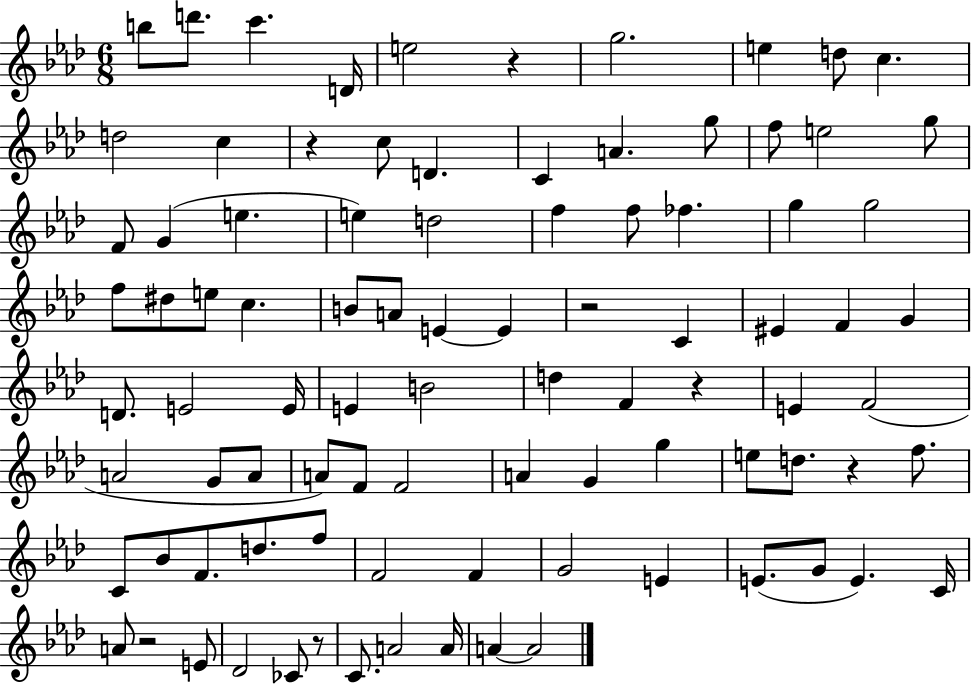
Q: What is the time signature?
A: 6/8